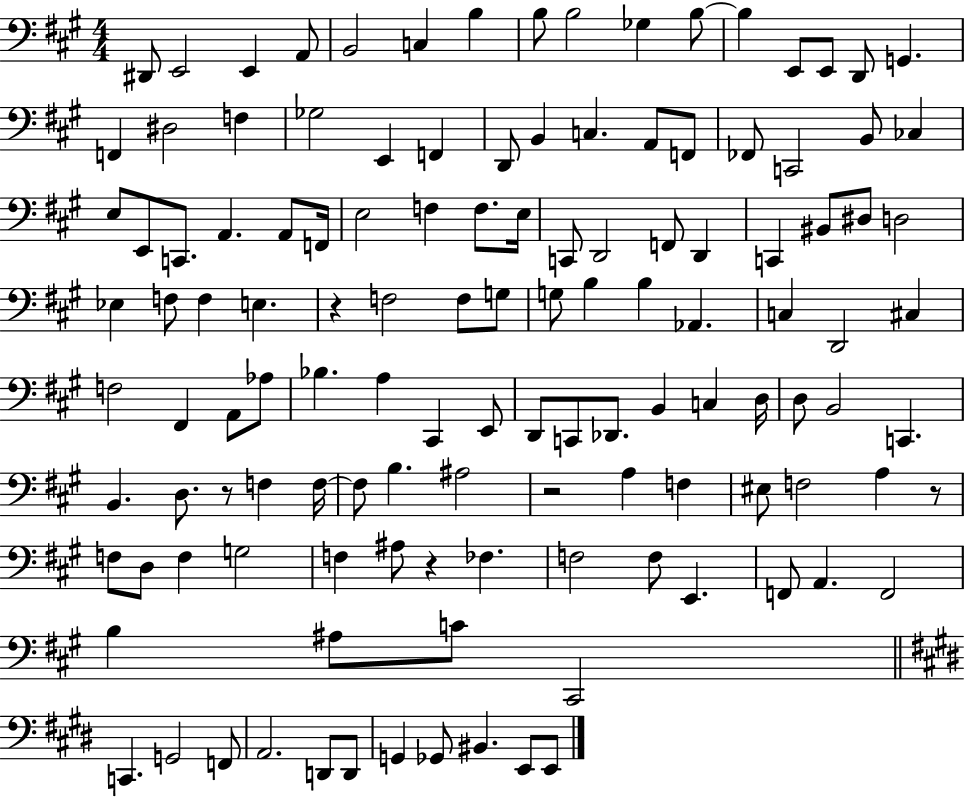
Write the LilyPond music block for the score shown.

{
  \clef bass
  \numericTimeSignature
  \time 4/4
  \key a \major
  dis,8 e,2 e,4 a,8 | b,2 c4 b4 | b8 b2 ges4 b8~ | b4 e,8 e,8 d,8 g,4. | \break f,4 dis2 f4 | ges2 e,4 f,4 | d,8 b,4 c4. a,8 f,8 | fes,8 c,2 b,8 ces4 | \break e8 e,8 c,8. a,4. a,8 f,16 | e2 f4 f8. e16 | c,8 d,2 f,8 d,4 | c,4 bis,8 dis8 d2 | \break ees4 f8 f4 e4. | r4 f2 f8 g8 | g8 b4 b4 aes,4. | c4 d,2 cis4 | \break f2 fis,4 a,8 aes8 | bes4. a4 cis,4 e,8 | d,8 c,8 des,8. b,4 c4 d16 | d8 b,2 c,4. | \break b,4. d8. r8 f4 f16~ | f8 b4. ais2 | r2 a4 f4 | eis8 f2 a4 r8 | \break f8 d8 f4 g2 | f4 ais8 r4 fes4. | f2 f8 e,4. | f,8 a,4. f,2 | \break b4 ais8 c'8 cis,2 | \bar "||" \break \key e \major c,4. g,2 f,8 | a,2. d,8 d,8 | g,4 ges,8 bis,4. e,8 e,8 | \bar "|."
}